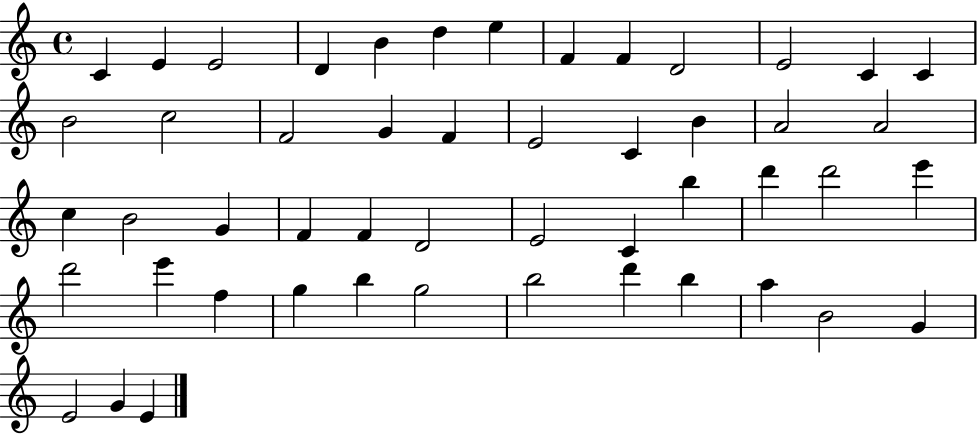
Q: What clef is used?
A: treble